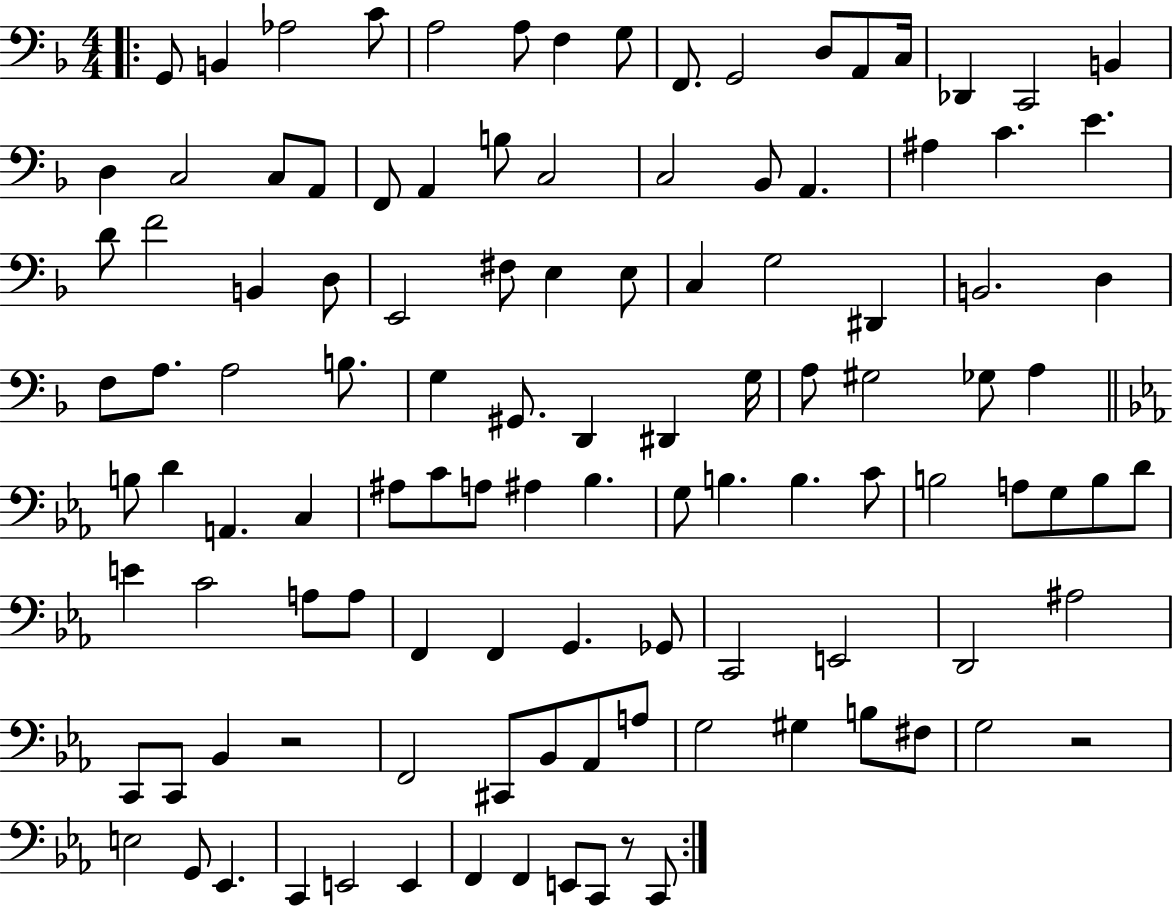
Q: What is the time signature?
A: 4/4